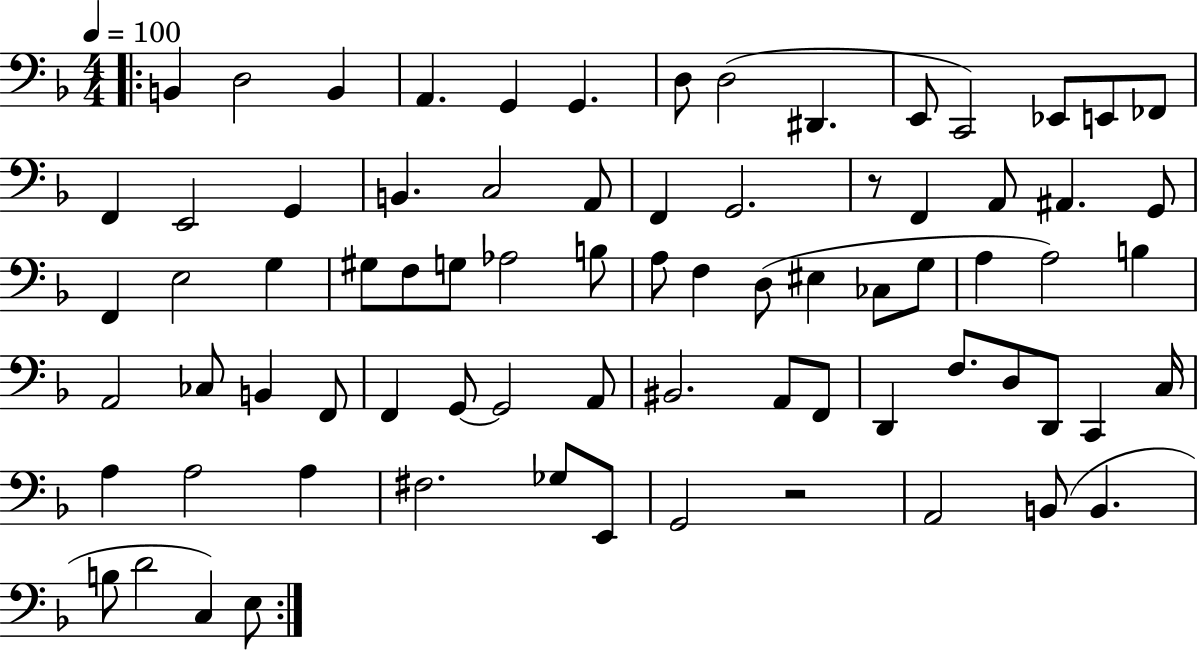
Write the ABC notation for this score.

X:1
T:
M:4/4
L:1/8
Q:1/4=100
K:F clef=bass
|: =B,,2 D,4 =B,,2 | A,,3 G,,2 G,,3 | D, (D,4 ^D,,3 | E,, C,,4) _E,, =E,, _F,, |
F,,2 E,,4 G,,2 | =B,,3 C,4 A,, | F,,2 G,,6 | z F,,2 A,, ^A,,3 G,, |
F,,2 E,4 G,2 | ^G, F, =G, _A,4 =B, | A, F,2 (D, ^E,2 _C, G, | A,2 A,4) =B,2 |
A,,4 _C, =B,,2 F,, | F,,2 G,,- G,,4 A,, | ^B,,6 A,, F,, | D,,2 F,3/2 D, D,, C,,2 C,/2 |
A,2 A,4 A,2 | ^F,6 _G, E,, | G,,4 z4 | A,,4 (=B,, =B,,3 |
=B, D4 C,2) E, :|